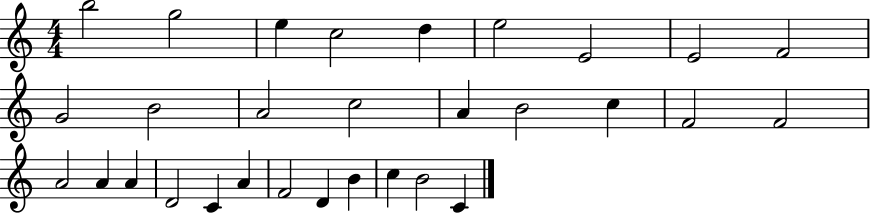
{
  \clef treble
  \numericTimeSignature
  \time 4/4
  \key c \major
  b''2 g''2 | e''4 c''2 d''4 | e''2 e'2 | e'2 f'2 | \break g'2 b'2 | a'2 c''2 | a'4 b'2 c''4 | f'2 f'2 | \break a'2 a'4 a'4 | d'2 c'4 a'4 | f'2 d'4 b'4 | c''4 b'2 c'4 | \break \bar "|."
}